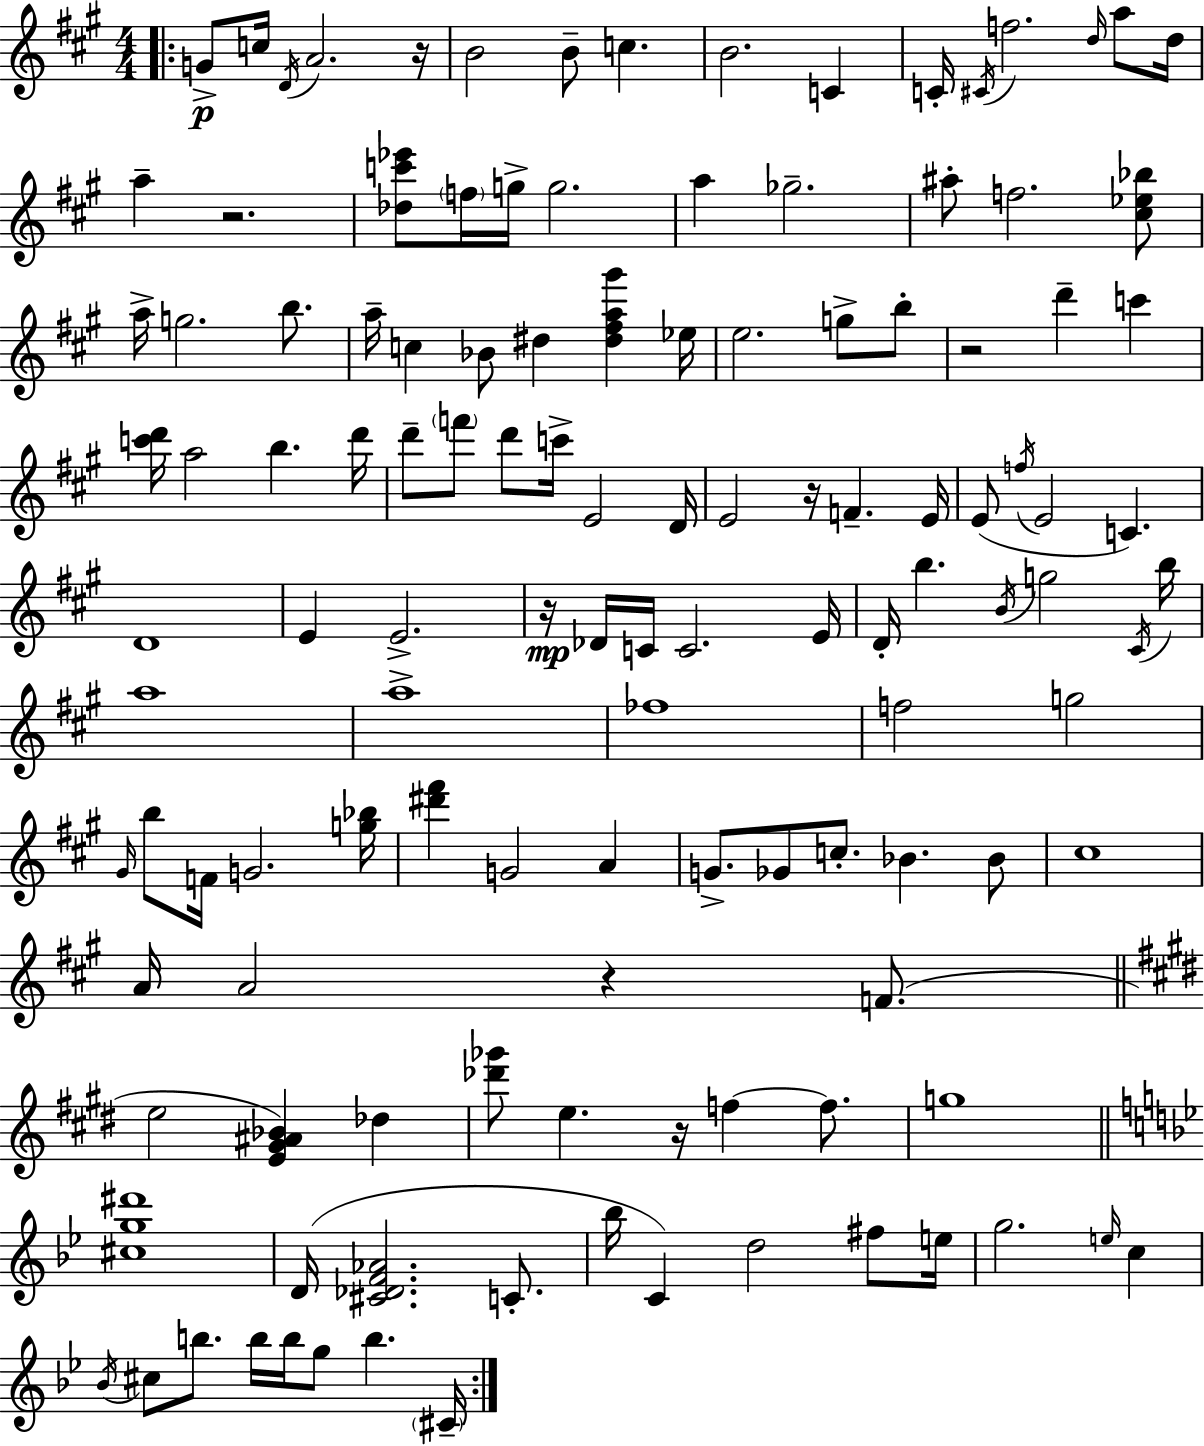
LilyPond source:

{
  \clef treble
  \numericTimeSignature
  \time 4/4
  \key a \major
  \repeat volta 2 { \bar ".|:" g'8->\p c''16 \acciaccatura { d'16 } a'2. r16 | b'2 b'8-- c''4. | b'2. c'4 | c'16-. \acciaccatura { cis'16 } f''2. \grace { d''16 } a''8 d''16 | \break a''4-- r2. | <des'' c''' ees'''>8 \parenthesize f''16 g''16-> g''2. | a''4 ges''2.-- | ais''8-. f''2. <cis'' ees'' bes''>8 | \break a''16-> g''2. b''8. | a''16-- c''4 bes'8 dis''4 <dis'' fis'' a'' gis'''>4 ees''16 | e''2. g''8-> b''8-. | r2 d'''4-- c'''4 | \break <c''' d'''>16 a''2 b''4. d'''16 | d'''8-- \parenthesize f'''8 d'''8 c'''16-> e'2 d'16 | e'2 r16 f'4.-- e'16 | e'8( \acciaccatura { f''16 } e'2 c'4.) | \break d'1 | e'4 e'2.-> | r16\mp des'16 c'16 c'2. e'16 | d'16-. b''4. \acciaccatura { b'16 } g''2 \acciaccatura { cis'16 } b''16 | \break a''1 | a''1-> | fes''1 | f''2 g''2 | \break \grace { gis'16 } b''8 f'16 g'2. <g'' bes''>16 | <dis''' fis'''>4 g'2 a'4 | g'8.-> ges'8 c''8.-. bes'4. bes'8 | cis''1 | \break a'16 a'2 r4 f'8.( | \bar "||" \break \key e \major e''2 <e' gis' ais' bes'>4) des''4 | <des''' ges'''>8 e''4. r16 f''4~ f''8. | g''1 | \bar "||" \break \key bes \major <cis'' g'' dis'''>1 | d'16( <cis' des' f' aes'>2. c'8.-. | bes''16 c'4) d''2 fis''8 e''16 | g''2. \grace { e''16 } c''4 | \break \acciaccatura { bes'16 } cis''8 b''8. b''16 b''16 g''8 b''4. \parenthesize cis'16-- | }
}